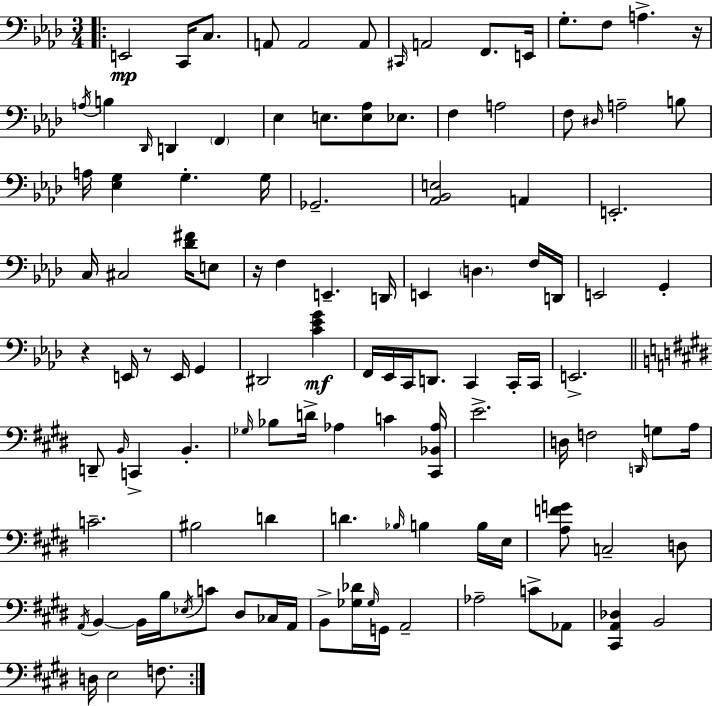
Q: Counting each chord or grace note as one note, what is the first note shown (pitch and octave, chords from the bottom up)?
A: E2